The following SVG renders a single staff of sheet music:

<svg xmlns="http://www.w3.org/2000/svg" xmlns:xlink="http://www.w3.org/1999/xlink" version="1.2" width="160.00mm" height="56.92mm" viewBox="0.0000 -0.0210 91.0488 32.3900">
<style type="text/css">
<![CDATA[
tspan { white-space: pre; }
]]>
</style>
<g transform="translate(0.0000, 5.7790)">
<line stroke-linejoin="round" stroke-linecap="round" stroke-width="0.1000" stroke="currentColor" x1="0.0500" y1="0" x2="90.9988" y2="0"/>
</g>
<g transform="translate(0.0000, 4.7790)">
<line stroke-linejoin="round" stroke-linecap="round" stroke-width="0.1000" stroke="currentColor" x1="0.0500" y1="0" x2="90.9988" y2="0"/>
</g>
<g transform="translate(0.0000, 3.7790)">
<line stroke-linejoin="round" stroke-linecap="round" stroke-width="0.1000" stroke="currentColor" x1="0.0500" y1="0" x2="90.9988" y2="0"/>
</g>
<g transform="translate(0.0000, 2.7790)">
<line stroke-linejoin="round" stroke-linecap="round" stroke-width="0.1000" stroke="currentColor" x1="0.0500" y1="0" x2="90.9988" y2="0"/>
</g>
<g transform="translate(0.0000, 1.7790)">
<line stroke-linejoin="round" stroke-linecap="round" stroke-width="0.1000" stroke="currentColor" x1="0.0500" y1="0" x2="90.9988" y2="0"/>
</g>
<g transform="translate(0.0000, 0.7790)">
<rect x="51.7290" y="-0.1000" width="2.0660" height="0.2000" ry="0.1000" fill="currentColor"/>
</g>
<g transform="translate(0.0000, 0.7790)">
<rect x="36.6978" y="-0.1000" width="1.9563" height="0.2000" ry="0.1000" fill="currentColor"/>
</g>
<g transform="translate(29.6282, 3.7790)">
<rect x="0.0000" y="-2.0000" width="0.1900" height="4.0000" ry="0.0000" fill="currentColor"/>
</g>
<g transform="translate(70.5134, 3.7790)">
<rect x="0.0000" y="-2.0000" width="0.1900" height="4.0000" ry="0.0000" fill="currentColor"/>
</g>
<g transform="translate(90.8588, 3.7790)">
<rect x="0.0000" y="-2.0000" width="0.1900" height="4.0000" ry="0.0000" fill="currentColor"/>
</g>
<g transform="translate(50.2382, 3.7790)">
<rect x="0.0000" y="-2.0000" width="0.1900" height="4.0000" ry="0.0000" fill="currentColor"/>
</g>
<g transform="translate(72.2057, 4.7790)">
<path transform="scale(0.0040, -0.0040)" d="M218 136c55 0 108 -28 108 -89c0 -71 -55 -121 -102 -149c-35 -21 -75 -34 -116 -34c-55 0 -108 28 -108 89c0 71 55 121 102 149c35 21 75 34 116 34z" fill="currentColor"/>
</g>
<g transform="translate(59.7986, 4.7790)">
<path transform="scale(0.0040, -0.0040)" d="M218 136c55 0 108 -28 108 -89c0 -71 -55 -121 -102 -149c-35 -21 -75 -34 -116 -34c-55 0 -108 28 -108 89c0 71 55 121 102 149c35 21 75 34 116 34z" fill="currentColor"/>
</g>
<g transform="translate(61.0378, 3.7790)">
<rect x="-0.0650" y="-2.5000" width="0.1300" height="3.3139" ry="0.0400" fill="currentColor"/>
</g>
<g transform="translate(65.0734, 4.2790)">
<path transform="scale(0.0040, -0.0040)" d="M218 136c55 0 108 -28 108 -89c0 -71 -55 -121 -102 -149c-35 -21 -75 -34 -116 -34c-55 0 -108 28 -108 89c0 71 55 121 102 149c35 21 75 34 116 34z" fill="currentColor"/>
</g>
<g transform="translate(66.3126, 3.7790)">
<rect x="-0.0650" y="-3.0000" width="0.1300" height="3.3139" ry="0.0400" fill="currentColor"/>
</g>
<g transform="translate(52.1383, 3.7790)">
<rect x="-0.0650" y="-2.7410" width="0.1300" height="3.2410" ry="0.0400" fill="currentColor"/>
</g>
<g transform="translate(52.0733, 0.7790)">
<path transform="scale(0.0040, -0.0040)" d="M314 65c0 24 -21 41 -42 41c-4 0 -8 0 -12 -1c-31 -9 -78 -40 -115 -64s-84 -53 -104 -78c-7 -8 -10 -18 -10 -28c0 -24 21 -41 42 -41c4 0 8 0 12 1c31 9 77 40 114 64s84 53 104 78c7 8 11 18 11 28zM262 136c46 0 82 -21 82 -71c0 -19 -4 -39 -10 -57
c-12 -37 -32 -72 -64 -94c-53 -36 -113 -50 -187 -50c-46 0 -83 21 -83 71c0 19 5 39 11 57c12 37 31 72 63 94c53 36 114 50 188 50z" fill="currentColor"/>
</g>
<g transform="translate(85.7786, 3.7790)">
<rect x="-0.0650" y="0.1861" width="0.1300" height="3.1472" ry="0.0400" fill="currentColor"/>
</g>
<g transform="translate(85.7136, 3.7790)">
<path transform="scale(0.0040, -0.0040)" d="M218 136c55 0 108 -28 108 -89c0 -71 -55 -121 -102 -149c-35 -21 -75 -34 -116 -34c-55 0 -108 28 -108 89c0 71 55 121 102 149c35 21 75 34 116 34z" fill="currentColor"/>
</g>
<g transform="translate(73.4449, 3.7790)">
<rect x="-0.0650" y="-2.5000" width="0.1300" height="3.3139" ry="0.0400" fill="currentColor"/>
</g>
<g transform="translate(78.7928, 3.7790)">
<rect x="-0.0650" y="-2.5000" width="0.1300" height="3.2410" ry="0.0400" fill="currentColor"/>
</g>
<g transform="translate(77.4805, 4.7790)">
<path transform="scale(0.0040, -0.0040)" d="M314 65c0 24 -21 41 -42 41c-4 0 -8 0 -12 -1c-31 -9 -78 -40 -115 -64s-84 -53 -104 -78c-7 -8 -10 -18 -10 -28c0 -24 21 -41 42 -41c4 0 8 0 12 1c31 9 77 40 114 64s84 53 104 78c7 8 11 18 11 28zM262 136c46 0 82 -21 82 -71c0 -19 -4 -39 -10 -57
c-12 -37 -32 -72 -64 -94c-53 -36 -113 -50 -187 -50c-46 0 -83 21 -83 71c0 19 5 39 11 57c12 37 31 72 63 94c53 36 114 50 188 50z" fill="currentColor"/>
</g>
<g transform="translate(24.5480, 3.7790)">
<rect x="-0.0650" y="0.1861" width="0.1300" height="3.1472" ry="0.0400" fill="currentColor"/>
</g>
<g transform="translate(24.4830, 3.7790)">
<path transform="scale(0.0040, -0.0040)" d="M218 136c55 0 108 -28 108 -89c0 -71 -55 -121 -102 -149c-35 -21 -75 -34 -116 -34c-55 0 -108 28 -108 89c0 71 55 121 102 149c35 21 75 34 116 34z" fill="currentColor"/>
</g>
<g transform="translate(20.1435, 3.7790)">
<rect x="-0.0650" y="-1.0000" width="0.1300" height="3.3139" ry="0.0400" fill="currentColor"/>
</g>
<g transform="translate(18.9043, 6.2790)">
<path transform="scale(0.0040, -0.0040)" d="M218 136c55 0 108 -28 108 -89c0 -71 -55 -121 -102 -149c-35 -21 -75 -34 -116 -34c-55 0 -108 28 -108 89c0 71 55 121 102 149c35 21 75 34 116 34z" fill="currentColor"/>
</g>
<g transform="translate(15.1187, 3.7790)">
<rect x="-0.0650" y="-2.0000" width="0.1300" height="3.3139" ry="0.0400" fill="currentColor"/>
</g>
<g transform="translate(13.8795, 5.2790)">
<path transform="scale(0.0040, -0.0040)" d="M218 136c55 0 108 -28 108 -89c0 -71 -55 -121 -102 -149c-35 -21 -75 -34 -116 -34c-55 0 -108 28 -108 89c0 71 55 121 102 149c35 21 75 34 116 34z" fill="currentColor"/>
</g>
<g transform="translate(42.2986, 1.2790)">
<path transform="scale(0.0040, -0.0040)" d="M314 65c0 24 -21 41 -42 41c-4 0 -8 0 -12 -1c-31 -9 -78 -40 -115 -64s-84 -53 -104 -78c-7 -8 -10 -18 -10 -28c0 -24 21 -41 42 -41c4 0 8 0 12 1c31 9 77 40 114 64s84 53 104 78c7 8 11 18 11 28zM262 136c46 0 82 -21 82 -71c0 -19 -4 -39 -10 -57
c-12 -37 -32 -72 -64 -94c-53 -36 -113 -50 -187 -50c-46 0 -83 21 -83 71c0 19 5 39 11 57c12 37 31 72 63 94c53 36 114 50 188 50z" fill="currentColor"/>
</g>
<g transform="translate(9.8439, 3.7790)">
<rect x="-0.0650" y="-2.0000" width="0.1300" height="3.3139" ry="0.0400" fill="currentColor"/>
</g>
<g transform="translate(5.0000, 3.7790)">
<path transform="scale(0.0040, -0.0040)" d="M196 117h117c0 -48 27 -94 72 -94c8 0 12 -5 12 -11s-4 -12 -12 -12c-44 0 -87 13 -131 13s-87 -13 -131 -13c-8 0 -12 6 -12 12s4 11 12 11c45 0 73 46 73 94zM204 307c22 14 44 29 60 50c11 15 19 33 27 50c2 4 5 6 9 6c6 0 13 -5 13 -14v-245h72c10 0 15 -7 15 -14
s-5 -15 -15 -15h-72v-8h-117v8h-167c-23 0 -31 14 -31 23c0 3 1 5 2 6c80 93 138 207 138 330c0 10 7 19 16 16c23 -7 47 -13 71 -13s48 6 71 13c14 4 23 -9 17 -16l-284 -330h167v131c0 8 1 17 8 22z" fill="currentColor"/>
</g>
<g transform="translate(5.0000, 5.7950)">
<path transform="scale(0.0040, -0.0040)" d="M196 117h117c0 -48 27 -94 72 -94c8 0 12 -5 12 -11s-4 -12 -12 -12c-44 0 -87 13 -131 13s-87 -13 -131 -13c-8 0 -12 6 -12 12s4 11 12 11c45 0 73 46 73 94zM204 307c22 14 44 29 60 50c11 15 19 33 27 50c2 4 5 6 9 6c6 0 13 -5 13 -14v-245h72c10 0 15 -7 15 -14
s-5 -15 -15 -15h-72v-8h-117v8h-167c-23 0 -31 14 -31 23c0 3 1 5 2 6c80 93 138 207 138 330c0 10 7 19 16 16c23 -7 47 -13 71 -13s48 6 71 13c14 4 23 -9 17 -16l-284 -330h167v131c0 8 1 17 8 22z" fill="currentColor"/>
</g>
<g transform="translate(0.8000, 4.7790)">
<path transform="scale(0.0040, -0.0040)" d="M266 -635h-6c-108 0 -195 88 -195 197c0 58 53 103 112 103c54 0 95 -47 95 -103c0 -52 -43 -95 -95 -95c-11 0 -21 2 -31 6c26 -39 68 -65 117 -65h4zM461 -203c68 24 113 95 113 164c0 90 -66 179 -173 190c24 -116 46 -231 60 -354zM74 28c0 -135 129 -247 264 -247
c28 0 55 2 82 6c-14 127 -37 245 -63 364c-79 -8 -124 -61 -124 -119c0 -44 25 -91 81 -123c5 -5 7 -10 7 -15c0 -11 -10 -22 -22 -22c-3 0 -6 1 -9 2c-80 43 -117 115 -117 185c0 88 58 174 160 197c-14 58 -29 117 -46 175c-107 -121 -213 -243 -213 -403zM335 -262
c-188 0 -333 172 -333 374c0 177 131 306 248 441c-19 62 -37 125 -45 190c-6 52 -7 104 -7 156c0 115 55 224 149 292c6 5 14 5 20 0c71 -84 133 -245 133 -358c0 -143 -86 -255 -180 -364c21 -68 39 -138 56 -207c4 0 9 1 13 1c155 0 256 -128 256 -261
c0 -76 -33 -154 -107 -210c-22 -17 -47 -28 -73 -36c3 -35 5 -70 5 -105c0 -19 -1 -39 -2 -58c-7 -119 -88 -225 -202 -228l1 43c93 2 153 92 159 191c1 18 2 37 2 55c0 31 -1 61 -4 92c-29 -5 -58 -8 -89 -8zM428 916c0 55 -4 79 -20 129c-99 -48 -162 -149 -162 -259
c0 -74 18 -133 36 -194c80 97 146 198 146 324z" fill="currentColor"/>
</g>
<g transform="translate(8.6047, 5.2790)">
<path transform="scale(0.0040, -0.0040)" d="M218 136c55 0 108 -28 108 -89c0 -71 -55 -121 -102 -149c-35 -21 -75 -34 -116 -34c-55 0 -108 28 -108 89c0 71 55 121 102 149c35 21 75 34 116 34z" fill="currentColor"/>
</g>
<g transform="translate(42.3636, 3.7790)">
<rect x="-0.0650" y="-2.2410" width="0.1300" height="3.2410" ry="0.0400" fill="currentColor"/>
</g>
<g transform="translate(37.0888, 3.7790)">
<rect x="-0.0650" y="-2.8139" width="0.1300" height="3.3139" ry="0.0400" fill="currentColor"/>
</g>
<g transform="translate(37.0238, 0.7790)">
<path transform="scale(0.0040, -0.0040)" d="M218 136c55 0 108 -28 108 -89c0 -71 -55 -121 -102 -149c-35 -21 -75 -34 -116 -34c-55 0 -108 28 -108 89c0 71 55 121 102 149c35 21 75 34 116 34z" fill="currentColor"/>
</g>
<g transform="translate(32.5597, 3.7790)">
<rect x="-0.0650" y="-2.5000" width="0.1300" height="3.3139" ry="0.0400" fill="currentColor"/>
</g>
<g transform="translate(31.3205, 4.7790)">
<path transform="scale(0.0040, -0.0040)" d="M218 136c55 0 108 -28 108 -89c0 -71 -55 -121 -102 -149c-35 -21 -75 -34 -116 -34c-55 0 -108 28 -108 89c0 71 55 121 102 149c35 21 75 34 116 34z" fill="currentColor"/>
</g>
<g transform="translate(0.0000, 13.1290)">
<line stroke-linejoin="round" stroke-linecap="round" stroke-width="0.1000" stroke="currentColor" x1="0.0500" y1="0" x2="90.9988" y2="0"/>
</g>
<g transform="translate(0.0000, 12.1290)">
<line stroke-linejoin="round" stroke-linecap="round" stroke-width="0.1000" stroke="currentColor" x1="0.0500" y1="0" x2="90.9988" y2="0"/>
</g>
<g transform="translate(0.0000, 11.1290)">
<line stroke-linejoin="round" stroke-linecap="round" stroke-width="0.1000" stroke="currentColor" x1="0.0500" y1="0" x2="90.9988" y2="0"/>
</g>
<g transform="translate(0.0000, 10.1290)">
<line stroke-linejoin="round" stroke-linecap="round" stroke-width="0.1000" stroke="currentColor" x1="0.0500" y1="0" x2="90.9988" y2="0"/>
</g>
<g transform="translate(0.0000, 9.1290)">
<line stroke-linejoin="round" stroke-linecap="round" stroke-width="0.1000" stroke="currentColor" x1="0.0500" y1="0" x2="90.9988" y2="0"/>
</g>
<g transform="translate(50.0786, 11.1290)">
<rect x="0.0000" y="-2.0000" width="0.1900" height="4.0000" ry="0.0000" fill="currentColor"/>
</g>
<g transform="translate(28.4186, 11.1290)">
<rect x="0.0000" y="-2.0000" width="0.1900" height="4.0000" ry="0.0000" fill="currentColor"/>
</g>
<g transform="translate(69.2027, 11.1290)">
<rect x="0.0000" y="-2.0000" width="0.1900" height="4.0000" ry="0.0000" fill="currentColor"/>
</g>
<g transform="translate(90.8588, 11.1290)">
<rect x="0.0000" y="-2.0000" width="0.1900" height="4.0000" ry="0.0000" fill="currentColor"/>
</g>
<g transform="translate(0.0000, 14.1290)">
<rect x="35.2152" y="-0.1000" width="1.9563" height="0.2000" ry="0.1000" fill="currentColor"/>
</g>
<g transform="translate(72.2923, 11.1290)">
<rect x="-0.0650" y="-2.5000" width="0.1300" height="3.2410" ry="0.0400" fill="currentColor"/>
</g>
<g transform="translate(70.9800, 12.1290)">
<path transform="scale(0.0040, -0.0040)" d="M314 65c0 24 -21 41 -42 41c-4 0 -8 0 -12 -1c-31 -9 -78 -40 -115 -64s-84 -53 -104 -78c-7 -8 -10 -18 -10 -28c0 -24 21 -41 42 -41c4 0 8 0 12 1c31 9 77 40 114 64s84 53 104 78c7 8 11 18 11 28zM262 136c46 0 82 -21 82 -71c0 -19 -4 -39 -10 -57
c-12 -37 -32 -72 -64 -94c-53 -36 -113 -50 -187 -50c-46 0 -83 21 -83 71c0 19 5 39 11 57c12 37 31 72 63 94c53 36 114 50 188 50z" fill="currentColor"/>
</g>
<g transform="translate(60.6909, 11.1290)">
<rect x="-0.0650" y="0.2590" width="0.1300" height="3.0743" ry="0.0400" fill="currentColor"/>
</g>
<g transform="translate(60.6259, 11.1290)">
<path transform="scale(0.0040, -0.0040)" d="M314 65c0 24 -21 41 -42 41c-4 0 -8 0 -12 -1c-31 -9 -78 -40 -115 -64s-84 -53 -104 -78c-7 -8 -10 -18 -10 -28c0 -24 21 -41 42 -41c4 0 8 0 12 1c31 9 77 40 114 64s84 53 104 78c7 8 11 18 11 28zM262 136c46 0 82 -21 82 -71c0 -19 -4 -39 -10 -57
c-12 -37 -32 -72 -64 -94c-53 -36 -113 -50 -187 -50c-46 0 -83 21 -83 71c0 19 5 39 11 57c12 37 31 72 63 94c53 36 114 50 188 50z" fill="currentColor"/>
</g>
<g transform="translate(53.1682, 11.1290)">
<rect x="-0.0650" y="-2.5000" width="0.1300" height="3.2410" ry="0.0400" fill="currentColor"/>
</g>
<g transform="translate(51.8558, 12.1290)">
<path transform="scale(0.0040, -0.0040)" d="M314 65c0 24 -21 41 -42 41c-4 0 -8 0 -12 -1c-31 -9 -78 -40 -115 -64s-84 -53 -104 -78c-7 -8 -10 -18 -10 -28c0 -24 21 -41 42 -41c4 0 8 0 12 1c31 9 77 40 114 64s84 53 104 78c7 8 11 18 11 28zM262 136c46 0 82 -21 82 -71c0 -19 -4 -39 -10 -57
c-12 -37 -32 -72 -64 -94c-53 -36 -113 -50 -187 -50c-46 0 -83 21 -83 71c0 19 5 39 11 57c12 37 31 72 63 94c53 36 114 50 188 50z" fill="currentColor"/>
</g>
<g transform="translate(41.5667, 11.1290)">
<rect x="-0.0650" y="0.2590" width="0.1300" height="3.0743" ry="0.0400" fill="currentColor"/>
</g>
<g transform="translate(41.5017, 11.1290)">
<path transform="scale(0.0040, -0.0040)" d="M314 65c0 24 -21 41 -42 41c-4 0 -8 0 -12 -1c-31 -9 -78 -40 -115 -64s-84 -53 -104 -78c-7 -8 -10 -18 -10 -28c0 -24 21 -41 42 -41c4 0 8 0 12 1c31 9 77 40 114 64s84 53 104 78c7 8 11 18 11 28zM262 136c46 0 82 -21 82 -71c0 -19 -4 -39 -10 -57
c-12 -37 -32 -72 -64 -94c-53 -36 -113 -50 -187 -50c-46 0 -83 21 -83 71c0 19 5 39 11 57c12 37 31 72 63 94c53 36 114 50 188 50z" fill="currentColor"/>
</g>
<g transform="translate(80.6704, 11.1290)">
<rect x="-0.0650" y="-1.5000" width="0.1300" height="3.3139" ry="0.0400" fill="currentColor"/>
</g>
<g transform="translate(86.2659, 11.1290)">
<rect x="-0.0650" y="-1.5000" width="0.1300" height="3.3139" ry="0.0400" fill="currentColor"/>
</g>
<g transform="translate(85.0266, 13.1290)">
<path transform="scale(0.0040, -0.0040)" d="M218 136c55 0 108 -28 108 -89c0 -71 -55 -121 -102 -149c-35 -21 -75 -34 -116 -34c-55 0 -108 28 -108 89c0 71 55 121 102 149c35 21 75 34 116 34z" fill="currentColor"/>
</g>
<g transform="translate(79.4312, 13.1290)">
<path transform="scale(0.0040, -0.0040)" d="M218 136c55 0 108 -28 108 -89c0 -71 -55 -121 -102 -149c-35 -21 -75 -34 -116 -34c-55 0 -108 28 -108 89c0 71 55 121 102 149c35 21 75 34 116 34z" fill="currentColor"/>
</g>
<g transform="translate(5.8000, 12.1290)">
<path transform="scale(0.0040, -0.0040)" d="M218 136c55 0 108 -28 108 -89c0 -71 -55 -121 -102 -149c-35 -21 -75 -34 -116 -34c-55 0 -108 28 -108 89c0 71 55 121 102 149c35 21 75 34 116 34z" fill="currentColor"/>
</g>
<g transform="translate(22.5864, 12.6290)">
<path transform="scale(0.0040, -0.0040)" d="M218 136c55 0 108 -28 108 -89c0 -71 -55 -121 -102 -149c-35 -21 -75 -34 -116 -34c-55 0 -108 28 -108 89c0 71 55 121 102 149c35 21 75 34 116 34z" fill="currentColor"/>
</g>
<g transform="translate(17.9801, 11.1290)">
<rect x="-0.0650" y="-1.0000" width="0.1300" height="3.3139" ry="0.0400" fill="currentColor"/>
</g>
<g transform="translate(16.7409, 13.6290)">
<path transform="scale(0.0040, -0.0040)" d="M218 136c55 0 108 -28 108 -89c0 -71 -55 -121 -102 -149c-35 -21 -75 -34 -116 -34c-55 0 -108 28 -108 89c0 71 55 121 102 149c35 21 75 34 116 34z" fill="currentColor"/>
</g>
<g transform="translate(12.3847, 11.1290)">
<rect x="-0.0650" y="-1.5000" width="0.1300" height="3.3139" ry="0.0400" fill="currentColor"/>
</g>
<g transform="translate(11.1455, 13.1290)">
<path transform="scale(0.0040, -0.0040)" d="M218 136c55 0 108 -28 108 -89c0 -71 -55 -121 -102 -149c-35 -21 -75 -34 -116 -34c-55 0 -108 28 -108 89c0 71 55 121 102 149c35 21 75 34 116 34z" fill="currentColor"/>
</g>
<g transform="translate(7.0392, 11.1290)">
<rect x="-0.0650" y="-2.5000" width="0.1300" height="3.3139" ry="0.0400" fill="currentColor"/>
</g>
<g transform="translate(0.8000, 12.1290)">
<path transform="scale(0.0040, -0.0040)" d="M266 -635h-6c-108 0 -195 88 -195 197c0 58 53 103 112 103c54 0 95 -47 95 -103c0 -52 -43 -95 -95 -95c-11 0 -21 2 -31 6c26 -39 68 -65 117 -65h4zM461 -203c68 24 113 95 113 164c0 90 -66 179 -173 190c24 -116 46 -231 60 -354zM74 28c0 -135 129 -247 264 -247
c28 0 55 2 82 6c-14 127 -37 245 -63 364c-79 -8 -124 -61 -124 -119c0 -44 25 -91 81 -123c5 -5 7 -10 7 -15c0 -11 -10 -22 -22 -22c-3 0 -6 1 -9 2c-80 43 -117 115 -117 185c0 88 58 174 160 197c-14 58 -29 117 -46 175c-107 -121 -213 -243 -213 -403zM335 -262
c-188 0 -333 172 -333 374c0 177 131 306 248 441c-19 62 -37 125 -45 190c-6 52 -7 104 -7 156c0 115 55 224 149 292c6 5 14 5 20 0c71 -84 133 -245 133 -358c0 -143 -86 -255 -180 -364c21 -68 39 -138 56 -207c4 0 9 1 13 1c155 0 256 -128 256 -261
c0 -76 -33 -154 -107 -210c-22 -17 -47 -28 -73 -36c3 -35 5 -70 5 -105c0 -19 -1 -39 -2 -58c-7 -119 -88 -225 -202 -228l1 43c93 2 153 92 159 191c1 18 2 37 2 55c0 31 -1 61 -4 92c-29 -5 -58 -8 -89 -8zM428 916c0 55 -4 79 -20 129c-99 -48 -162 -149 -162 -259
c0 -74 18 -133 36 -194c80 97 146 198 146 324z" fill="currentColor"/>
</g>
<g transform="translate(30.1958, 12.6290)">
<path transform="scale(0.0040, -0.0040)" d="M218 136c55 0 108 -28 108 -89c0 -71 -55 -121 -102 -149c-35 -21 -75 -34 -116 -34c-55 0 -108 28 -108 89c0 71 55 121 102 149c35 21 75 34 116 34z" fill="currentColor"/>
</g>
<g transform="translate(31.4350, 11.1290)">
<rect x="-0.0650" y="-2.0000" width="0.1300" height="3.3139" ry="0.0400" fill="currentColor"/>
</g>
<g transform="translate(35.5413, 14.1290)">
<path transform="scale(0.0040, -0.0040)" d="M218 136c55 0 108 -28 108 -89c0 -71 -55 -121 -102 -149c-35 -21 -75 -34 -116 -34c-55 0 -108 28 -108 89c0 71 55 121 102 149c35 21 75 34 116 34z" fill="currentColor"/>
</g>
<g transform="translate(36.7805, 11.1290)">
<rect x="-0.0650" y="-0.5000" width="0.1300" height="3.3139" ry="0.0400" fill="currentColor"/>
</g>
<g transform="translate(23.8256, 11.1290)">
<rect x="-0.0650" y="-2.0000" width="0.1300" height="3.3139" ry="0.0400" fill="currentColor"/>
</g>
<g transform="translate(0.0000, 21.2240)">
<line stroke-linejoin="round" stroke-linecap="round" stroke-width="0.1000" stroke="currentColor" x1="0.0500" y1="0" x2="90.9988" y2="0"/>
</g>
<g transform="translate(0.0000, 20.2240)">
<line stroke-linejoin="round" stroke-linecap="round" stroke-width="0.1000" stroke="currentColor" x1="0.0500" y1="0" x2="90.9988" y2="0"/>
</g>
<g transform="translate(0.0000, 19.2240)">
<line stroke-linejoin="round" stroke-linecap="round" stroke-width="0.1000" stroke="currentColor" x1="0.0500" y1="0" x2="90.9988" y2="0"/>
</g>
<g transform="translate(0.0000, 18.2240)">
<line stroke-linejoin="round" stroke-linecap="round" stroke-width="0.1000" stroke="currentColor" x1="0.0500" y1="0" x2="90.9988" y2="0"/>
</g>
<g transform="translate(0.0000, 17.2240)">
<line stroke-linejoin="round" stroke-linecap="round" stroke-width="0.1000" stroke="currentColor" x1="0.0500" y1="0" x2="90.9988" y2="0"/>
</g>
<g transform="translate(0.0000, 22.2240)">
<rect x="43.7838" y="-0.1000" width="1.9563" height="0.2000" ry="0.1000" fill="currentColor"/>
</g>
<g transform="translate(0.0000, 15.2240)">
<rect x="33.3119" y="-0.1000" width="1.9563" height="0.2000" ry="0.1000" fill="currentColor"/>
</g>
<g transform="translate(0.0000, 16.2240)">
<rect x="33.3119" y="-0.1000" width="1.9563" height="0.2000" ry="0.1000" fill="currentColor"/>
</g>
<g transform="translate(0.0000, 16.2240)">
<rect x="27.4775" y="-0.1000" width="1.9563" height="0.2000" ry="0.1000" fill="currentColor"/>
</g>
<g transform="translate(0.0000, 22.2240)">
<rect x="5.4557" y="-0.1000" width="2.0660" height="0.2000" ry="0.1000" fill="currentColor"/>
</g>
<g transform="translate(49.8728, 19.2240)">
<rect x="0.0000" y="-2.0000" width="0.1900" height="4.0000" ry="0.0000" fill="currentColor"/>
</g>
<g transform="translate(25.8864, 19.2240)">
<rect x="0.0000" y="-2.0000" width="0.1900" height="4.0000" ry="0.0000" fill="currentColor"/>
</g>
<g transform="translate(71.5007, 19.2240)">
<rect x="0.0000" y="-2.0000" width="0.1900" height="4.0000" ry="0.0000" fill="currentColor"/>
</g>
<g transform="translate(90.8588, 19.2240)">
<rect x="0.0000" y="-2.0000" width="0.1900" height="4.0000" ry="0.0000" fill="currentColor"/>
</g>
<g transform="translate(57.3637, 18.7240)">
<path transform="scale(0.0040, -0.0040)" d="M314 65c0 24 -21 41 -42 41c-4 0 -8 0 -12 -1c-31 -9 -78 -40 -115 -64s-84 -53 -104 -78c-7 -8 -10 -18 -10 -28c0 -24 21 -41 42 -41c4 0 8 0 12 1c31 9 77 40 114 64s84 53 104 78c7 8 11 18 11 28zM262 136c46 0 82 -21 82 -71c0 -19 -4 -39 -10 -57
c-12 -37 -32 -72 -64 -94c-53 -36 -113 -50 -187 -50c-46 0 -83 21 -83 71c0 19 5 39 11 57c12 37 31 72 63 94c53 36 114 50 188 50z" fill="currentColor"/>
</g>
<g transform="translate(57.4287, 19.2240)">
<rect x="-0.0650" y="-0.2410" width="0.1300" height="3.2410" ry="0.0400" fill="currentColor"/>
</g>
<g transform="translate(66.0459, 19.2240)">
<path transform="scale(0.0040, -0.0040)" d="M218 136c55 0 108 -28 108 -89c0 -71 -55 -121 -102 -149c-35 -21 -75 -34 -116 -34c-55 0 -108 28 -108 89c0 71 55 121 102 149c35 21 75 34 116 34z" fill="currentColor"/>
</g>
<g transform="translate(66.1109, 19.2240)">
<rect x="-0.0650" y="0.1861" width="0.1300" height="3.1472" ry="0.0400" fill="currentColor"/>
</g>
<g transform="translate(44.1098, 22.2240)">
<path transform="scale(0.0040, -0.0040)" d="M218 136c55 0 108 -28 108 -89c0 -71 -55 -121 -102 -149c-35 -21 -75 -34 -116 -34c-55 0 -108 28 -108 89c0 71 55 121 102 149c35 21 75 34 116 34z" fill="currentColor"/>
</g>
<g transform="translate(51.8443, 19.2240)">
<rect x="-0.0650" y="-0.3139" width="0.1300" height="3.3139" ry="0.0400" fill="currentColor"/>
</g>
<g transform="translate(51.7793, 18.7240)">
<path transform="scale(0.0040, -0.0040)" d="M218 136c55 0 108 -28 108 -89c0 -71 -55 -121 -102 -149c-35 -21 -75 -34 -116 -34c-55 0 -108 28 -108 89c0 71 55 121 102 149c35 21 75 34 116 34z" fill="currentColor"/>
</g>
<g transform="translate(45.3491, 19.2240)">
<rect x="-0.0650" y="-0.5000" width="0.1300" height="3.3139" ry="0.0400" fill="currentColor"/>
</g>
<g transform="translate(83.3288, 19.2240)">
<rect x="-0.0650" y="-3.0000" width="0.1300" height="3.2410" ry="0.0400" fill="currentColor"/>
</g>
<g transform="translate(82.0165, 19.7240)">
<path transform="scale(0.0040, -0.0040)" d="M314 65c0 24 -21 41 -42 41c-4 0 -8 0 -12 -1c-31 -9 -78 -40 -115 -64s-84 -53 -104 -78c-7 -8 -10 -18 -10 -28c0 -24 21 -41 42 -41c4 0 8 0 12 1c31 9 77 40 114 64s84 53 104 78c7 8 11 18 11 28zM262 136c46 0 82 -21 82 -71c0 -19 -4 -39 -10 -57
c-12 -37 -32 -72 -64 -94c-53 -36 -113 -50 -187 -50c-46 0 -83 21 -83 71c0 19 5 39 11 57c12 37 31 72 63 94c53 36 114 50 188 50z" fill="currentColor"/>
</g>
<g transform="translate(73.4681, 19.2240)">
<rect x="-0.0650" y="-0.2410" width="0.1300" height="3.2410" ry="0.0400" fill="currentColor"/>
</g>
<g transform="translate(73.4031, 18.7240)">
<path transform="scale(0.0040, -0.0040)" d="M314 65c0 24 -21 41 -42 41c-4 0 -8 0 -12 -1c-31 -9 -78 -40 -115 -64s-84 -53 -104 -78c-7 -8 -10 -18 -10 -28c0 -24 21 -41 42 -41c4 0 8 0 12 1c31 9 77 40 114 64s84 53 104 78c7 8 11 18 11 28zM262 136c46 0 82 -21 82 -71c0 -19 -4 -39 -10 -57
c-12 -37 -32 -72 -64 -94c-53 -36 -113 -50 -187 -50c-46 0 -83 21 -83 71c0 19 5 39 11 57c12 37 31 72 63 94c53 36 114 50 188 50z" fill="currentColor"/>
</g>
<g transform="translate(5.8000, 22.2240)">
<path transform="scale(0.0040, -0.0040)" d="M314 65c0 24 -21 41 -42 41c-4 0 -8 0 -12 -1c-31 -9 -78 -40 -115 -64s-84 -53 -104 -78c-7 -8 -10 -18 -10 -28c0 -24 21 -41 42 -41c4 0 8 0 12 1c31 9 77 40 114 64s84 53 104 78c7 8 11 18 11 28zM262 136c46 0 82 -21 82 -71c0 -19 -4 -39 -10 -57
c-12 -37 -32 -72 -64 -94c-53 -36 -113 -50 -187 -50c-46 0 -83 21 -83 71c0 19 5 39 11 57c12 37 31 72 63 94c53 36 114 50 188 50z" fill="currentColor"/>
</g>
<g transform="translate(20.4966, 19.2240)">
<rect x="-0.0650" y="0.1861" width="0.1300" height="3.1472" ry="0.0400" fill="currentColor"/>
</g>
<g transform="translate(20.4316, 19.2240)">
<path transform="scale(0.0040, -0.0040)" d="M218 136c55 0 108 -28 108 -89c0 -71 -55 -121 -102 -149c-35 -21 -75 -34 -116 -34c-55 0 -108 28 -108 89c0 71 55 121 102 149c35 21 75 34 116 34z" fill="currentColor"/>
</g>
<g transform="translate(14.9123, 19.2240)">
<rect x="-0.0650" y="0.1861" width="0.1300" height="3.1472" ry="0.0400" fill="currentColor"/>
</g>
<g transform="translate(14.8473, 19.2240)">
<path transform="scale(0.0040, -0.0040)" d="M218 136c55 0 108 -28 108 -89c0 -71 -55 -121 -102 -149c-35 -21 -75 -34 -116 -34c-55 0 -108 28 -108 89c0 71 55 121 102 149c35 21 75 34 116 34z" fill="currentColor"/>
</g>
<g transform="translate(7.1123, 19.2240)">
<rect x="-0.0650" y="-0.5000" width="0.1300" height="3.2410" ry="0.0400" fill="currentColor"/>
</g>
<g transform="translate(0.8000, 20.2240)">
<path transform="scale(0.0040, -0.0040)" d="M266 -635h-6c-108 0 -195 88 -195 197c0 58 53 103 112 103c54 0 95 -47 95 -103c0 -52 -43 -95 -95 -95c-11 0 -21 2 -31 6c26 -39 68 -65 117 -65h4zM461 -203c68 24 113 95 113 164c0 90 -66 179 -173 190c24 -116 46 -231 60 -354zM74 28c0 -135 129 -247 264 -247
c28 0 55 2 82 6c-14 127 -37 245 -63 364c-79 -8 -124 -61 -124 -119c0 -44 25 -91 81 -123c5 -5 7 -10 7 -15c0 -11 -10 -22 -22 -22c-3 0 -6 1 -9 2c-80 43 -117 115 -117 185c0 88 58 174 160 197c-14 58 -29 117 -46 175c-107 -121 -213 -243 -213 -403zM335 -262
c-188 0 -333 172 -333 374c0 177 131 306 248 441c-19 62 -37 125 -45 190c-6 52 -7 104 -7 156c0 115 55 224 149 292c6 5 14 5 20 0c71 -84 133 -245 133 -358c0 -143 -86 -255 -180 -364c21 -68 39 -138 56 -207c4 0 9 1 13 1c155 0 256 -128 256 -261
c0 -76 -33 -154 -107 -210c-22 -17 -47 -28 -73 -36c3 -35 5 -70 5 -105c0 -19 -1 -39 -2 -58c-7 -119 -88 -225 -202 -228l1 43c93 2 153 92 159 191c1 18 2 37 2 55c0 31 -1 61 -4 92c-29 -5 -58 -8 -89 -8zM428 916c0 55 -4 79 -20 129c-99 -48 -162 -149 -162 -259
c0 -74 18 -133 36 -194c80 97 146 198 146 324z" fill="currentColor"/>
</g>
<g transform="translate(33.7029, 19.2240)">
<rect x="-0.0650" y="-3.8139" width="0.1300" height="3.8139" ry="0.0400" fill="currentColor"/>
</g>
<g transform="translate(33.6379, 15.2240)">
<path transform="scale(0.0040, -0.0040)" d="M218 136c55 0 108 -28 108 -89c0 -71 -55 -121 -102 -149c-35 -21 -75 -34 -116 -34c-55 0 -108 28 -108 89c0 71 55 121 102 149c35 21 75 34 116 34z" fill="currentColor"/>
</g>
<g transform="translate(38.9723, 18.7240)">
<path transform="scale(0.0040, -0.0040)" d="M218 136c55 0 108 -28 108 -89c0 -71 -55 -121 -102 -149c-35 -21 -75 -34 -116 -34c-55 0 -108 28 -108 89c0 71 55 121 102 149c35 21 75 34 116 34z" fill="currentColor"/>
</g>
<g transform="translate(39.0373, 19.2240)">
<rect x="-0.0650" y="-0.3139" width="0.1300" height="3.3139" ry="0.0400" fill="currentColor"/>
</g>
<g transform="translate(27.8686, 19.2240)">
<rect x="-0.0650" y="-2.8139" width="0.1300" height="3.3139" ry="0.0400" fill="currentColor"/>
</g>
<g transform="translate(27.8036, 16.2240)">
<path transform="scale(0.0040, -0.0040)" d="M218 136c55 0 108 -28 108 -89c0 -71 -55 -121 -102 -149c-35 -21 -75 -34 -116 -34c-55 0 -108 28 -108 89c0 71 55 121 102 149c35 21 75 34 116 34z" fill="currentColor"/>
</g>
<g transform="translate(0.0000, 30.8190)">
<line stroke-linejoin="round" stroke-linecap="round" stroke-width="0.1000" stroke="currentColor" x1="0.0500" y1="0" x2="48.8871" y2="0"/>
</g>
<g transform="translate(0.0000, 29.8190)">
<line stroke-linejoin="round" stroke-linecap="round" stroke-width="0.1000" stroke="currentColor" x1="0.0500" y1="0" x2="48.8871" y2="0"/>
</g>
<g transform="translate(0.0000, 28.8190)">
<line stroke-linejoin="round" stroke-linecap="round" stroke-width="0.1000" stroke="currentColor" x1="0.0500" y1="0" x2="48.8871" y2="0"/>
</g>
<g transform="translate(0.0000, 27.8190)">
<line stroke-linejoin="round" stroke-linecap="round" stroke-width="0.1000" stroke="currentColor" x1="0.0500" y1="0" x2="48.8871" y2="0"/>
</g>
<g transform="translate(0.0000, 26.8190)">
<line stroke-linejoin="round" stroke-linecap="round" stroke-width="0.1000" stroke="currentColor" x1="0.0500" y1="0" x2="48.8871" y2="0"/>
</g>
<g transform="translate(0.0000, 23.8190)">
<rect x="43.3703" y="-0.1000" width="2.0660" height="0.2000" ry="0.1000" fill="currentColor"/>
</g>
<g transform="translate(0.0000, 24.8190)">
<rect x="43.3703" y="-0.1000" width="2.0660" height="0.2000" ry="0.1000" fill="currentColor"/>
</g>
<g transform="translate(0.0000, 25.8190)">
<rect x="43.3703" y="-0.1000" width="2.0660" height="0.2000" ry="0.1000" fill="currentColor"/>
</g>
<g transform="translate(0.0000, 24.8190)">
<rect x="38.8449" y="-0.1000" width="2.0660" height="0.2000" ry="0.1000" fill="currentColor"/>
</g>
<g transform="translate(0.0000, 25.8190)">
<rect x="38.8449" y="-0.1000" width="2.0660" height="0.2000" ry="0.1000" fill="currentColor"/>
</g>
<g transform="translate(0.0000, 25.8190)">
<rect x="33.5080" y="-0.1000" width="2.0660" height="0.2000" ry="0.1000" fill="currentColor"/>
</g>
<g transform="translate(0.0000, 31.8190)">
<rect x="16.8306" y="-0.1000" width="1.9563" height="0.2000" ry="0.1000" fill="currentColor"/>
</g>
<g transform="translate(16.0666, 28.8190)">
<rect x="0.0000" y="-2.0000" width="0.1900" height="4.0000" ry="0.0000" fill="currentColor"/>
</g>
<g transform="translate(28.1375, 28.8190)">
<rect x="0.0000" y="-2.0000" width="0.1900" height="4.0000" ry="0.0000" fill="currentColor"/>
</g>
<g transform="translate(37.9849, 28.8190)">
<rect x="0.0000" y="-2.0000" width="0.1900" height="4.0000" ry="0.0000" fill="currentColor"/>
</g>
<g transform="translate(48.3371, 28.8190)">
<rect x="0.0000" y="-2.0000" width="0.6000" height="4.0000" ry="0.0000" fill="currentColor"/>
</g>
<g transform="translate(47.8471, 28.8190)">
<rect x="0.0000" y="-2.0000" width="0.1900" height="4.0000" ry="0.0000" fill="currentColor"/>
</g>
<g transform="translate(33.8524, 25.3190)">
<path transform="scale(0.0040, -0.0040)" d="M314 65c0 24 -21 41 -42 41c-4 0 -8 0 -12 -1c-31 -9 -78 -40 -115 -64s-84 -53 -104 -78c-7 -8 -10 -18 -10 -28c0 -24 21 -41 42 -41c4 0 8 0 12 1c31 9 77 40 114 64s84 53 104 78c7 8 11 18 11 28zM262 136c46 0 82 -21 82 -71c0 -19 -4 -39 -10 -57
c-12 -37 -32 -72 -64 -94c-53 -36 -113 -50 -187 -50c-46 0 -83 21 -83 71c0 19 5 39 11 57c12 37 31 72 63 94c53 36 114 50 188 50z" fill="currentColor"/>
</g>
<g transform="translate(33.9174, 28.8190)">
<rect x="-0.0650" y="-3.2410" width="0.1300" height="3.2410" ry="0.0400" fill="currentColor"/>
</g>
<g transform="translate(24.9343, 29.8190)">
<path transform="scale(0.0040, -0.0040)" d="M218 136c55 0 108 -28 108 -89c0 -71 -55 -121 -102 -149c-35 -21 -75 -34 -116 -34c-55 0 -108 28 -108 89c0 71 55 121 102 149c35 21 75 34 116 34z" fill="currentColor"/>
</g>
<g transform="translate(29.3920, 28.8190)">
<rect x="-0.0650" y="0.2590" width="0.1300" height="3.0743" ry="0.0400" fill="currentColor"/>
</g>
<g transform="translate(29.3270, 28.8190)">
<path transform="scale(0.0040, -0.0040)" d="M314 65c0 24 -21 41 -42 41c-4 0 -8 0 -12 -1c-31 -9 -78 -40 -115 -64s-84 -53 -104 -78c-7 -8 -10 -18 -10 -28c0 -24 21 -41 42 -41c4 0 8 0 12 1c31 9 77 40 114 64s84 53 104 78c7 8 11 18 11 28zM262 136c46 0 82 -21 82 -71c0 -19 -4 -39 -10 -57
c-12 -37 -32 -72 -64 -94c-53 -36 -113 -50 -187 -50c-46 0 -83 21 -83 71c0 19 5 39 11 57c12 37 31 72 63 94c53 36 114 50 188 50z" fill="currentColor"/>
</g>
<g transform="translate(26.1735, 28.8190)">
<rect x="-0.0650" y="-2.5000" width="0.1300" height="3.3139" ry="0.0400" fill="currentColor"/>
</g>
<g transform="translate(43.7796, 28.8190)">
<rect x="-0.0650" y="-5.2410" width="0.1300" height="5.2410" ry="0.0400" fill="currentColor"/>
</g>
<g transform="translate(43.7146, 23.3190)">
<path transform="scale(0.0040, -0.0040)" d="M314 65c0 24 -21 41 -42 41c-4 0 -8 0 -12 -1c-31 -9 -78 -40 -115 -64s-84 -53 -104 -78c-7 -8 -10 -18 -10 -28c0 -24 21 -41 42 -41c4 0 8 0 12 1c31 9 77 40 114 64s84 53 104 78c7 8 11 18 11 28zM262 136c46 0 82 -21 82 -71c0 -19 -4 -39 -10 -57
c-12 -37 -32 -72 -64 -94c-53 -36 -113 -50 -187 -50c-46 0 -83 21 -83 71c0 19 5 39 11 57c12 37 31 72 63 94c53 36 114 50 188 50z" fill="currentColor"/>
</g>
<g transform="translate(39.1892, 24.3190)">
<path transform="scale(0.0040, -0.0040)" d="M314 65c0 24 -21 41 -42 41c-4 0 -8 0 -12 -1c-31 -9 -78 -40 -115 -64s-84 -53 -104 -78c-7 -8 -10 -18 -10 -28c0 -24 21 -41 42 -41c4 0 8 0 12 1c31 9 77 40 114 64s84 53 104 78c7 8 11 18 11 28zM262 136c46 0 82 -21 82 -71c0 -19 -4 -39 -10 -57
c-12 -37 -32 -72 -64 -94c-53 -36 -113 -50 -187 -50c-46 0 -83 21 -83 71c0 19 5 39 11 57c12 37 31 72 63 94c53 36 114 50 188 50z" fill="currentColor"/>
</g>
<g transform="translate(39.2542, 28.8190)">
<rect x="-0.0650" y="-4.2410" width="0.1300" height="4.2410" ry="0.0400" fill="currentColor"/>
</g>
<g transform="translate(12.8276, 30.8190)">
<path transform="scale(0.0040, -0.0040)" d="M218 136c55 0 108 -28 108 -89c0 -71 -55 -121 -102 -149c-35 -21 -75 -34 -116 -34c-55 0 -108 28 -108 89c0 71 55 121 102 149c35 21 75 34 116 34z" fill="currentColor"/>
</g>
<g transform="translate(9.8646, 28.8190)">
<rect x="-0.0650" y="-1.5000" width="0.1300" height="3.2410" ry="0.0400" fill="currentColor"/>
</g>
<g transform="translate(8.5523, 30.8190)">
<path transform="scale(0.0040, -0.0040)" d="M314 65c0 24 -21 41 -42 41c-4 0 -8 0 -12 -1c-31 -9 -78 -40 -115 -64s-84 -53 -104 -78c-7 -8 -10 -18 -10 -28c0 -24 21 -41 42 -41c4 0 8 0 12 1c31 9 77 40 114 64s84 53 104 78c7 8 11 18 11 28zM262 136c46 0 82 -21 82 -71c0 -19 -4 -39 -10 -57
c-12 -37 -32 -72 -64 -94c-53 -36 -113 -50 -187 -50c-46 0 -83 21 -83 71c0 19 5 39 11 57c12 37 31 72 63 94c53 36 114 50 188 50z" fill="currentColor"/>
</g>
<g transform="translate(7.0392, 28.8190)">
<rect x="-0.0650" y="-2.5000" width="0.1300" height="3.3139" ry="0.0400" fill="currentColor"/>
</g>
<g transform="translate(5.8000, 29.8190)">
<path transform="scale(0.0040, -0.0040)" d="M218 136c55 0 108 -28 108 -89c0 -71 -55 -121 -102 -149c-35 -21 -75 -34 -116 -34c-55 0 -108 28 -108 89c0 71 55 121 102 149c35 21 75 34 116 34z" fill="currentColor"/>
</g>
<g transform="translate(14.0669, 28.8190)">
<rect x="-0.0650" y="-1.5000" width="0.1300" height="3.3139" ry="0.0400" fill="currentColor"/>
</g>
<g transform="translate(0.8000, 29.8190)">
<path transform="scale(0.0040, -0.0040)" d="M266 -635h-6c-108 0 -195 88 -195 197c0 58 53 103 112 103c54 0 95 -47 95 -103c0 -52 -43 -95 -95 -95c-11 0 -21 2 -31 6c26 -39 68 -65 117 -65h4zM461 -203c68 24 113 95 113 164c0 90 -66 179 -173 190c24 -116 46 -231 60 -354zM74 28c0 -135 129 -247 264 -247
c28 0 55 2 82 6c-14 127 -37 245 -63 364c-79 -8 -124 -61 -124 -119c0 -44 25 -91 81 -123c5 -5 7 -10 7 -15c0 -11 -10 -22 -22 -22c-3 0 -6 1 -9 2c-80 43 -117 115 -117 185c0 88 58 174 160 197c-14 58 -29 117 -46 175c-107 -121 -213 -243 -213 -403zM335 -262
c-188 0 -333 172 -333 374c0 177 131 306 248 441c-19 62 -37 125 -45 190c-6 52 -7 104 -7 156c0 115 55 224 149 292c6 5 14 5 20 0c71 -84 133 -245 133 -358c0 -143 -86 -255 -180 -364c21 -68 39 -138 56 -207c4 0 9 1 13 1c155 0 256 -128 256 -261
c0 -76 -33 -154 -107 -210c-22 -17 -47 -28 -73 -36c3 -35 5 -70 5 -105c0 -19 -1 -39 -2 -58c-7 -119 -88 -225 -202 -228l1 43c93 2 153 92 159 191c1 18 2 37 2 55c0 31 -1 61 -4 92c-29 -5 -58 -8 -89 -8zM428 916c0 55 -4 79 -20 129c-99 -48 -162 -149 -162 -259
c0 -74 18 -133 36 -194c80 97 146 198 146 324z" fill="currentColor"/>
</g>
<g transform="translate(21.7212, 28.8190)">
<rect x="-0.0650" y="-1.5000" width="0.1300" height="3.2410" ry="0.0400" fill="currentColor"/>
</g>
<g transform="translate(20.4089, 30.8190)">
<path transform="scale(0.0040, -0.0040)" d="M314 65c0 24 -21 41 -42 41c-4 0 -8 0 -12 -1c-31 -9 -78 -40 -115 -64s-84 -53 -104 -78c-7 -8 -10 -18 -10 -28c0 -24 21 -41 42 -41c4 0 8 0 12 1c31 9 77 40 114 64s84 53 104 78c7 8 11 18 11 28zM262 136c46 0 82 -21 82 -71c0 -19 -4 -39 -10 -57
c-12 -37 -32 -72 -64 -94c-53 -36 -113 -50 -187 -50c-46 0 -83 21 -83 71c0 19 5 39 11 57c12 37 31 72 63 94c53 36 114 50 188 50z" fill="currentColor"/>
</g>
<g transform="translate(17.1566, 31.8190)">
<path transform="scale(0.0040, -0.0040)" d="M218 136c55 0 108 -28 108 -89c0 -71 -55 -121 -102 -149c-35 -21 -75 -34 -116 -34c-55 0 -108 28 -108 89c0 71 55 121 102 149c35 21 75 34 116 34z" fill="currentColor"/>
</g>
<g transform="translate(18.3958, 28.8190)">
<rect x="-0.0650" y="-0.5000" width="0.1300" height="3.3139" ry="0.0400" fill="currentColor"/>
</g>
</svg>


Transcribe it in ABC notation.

X:1
T:
M:4/4
L:1/8
K:C
F2 F2 D2 B2 | G2 a2 g4 | a4 G2 A2 | G2 G4 B2 |
G2 E2 D2 F2 | F2 C2 B4 | G4 B4 | G4 E2 E2 |
C4 B2 B2 | a2 c'2 c2 C2 | c2 c4 B2 | c4 A4 |
G2 E4 E2 | C2 E4 G2 | B4 b4 | d'4 f'4 |]